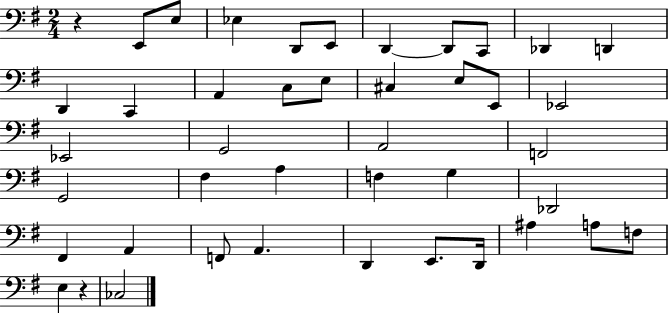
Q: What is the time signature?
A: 2/4